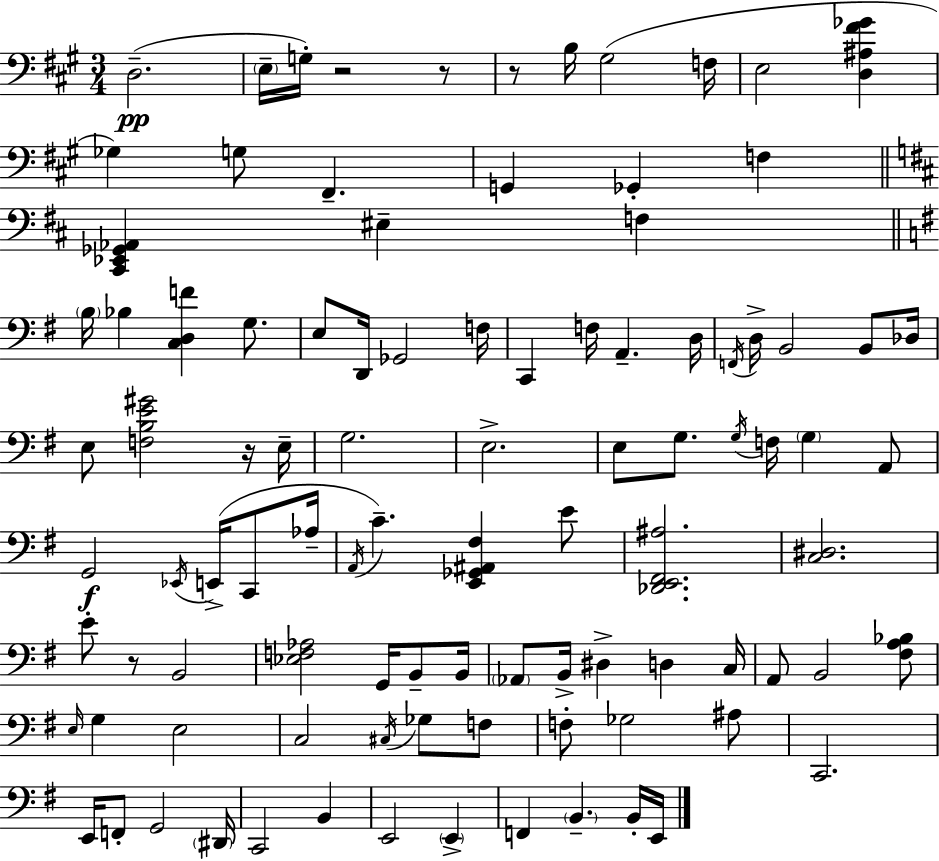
{
  \clef bass
  \numericTimeSignature
  \time 3/4
  \key a \major
  d2.--(\pp | \parenthesize e16-- g16-.) r2 r8 | r8 b16 gis2( f16 | e2 <d ais fis' ges'>4 | \break ges4) g8 fis,4.-- | g,4 ges,4-. f4 | \bar "||" \break \key d \major <cis, ees, ges, aes,>4 eis4-- f4 | \bar "||" \break \key g \major \parenthesize b16 bes4 <c d f'>4 g8. | e8 d,16 ges,2 f16 | c,4 f16 a,4.-- d16 | \acciaccatura { f,16 } d16-> b,2 b,8 des16 | \break e8 <f b e' gis'>2 r16 e16-- | g2. | e2.-> | e8 g8. \acciaccatura { g16 } f16 \parenthesize g4 a,8 | \break g,2\f \acciaccatura { ees,16 }( e,16-> c,8 aes16-- | \acciaccatura { a,16 }) c'4.-- <e, ges, ais, fis>4 e'8 | <des, e, fis, ais>2. | <c dis>2. | \break e'8-. r8 b,2 | <ees f aes>2 g,16 b,8-- b,16 | \parenthesize aes,8 b,16-> dis4-> d4 c16 | a,8 b,2 <fis a bes>8 | \break \grace { e16 } g4 e2 | c2 \acciaccatura { cis16 } ges8 f8 | f8-. ges2 ais8 | c,2. | \break e,16 f,8-. g,2 \parenthesize dis,16 | c,2 b,4 | e,2 \parenthesize e,4-> | f,4 \parenthesize b,4.-- b,16-. e,16 | \break \bar "|."
}